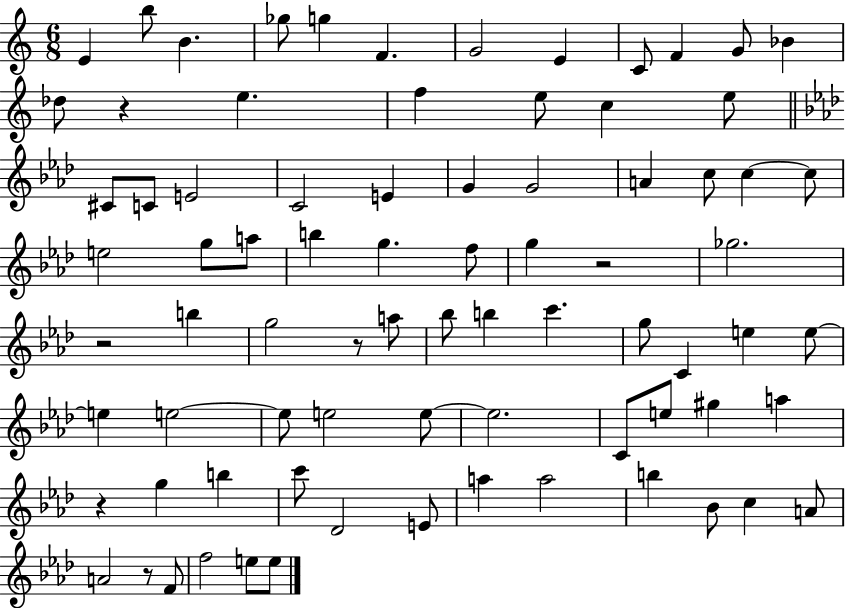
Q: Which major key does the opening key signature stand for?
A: C major